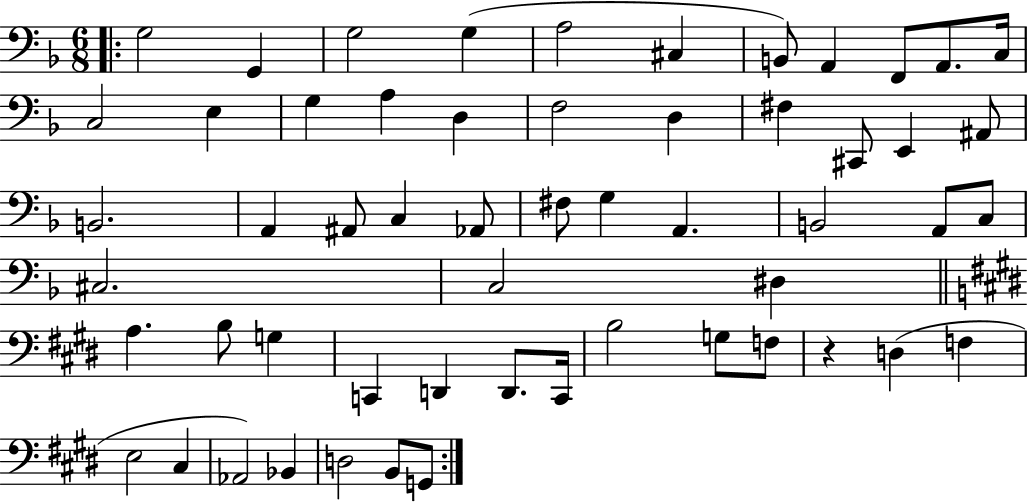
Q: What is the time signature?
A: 6/8